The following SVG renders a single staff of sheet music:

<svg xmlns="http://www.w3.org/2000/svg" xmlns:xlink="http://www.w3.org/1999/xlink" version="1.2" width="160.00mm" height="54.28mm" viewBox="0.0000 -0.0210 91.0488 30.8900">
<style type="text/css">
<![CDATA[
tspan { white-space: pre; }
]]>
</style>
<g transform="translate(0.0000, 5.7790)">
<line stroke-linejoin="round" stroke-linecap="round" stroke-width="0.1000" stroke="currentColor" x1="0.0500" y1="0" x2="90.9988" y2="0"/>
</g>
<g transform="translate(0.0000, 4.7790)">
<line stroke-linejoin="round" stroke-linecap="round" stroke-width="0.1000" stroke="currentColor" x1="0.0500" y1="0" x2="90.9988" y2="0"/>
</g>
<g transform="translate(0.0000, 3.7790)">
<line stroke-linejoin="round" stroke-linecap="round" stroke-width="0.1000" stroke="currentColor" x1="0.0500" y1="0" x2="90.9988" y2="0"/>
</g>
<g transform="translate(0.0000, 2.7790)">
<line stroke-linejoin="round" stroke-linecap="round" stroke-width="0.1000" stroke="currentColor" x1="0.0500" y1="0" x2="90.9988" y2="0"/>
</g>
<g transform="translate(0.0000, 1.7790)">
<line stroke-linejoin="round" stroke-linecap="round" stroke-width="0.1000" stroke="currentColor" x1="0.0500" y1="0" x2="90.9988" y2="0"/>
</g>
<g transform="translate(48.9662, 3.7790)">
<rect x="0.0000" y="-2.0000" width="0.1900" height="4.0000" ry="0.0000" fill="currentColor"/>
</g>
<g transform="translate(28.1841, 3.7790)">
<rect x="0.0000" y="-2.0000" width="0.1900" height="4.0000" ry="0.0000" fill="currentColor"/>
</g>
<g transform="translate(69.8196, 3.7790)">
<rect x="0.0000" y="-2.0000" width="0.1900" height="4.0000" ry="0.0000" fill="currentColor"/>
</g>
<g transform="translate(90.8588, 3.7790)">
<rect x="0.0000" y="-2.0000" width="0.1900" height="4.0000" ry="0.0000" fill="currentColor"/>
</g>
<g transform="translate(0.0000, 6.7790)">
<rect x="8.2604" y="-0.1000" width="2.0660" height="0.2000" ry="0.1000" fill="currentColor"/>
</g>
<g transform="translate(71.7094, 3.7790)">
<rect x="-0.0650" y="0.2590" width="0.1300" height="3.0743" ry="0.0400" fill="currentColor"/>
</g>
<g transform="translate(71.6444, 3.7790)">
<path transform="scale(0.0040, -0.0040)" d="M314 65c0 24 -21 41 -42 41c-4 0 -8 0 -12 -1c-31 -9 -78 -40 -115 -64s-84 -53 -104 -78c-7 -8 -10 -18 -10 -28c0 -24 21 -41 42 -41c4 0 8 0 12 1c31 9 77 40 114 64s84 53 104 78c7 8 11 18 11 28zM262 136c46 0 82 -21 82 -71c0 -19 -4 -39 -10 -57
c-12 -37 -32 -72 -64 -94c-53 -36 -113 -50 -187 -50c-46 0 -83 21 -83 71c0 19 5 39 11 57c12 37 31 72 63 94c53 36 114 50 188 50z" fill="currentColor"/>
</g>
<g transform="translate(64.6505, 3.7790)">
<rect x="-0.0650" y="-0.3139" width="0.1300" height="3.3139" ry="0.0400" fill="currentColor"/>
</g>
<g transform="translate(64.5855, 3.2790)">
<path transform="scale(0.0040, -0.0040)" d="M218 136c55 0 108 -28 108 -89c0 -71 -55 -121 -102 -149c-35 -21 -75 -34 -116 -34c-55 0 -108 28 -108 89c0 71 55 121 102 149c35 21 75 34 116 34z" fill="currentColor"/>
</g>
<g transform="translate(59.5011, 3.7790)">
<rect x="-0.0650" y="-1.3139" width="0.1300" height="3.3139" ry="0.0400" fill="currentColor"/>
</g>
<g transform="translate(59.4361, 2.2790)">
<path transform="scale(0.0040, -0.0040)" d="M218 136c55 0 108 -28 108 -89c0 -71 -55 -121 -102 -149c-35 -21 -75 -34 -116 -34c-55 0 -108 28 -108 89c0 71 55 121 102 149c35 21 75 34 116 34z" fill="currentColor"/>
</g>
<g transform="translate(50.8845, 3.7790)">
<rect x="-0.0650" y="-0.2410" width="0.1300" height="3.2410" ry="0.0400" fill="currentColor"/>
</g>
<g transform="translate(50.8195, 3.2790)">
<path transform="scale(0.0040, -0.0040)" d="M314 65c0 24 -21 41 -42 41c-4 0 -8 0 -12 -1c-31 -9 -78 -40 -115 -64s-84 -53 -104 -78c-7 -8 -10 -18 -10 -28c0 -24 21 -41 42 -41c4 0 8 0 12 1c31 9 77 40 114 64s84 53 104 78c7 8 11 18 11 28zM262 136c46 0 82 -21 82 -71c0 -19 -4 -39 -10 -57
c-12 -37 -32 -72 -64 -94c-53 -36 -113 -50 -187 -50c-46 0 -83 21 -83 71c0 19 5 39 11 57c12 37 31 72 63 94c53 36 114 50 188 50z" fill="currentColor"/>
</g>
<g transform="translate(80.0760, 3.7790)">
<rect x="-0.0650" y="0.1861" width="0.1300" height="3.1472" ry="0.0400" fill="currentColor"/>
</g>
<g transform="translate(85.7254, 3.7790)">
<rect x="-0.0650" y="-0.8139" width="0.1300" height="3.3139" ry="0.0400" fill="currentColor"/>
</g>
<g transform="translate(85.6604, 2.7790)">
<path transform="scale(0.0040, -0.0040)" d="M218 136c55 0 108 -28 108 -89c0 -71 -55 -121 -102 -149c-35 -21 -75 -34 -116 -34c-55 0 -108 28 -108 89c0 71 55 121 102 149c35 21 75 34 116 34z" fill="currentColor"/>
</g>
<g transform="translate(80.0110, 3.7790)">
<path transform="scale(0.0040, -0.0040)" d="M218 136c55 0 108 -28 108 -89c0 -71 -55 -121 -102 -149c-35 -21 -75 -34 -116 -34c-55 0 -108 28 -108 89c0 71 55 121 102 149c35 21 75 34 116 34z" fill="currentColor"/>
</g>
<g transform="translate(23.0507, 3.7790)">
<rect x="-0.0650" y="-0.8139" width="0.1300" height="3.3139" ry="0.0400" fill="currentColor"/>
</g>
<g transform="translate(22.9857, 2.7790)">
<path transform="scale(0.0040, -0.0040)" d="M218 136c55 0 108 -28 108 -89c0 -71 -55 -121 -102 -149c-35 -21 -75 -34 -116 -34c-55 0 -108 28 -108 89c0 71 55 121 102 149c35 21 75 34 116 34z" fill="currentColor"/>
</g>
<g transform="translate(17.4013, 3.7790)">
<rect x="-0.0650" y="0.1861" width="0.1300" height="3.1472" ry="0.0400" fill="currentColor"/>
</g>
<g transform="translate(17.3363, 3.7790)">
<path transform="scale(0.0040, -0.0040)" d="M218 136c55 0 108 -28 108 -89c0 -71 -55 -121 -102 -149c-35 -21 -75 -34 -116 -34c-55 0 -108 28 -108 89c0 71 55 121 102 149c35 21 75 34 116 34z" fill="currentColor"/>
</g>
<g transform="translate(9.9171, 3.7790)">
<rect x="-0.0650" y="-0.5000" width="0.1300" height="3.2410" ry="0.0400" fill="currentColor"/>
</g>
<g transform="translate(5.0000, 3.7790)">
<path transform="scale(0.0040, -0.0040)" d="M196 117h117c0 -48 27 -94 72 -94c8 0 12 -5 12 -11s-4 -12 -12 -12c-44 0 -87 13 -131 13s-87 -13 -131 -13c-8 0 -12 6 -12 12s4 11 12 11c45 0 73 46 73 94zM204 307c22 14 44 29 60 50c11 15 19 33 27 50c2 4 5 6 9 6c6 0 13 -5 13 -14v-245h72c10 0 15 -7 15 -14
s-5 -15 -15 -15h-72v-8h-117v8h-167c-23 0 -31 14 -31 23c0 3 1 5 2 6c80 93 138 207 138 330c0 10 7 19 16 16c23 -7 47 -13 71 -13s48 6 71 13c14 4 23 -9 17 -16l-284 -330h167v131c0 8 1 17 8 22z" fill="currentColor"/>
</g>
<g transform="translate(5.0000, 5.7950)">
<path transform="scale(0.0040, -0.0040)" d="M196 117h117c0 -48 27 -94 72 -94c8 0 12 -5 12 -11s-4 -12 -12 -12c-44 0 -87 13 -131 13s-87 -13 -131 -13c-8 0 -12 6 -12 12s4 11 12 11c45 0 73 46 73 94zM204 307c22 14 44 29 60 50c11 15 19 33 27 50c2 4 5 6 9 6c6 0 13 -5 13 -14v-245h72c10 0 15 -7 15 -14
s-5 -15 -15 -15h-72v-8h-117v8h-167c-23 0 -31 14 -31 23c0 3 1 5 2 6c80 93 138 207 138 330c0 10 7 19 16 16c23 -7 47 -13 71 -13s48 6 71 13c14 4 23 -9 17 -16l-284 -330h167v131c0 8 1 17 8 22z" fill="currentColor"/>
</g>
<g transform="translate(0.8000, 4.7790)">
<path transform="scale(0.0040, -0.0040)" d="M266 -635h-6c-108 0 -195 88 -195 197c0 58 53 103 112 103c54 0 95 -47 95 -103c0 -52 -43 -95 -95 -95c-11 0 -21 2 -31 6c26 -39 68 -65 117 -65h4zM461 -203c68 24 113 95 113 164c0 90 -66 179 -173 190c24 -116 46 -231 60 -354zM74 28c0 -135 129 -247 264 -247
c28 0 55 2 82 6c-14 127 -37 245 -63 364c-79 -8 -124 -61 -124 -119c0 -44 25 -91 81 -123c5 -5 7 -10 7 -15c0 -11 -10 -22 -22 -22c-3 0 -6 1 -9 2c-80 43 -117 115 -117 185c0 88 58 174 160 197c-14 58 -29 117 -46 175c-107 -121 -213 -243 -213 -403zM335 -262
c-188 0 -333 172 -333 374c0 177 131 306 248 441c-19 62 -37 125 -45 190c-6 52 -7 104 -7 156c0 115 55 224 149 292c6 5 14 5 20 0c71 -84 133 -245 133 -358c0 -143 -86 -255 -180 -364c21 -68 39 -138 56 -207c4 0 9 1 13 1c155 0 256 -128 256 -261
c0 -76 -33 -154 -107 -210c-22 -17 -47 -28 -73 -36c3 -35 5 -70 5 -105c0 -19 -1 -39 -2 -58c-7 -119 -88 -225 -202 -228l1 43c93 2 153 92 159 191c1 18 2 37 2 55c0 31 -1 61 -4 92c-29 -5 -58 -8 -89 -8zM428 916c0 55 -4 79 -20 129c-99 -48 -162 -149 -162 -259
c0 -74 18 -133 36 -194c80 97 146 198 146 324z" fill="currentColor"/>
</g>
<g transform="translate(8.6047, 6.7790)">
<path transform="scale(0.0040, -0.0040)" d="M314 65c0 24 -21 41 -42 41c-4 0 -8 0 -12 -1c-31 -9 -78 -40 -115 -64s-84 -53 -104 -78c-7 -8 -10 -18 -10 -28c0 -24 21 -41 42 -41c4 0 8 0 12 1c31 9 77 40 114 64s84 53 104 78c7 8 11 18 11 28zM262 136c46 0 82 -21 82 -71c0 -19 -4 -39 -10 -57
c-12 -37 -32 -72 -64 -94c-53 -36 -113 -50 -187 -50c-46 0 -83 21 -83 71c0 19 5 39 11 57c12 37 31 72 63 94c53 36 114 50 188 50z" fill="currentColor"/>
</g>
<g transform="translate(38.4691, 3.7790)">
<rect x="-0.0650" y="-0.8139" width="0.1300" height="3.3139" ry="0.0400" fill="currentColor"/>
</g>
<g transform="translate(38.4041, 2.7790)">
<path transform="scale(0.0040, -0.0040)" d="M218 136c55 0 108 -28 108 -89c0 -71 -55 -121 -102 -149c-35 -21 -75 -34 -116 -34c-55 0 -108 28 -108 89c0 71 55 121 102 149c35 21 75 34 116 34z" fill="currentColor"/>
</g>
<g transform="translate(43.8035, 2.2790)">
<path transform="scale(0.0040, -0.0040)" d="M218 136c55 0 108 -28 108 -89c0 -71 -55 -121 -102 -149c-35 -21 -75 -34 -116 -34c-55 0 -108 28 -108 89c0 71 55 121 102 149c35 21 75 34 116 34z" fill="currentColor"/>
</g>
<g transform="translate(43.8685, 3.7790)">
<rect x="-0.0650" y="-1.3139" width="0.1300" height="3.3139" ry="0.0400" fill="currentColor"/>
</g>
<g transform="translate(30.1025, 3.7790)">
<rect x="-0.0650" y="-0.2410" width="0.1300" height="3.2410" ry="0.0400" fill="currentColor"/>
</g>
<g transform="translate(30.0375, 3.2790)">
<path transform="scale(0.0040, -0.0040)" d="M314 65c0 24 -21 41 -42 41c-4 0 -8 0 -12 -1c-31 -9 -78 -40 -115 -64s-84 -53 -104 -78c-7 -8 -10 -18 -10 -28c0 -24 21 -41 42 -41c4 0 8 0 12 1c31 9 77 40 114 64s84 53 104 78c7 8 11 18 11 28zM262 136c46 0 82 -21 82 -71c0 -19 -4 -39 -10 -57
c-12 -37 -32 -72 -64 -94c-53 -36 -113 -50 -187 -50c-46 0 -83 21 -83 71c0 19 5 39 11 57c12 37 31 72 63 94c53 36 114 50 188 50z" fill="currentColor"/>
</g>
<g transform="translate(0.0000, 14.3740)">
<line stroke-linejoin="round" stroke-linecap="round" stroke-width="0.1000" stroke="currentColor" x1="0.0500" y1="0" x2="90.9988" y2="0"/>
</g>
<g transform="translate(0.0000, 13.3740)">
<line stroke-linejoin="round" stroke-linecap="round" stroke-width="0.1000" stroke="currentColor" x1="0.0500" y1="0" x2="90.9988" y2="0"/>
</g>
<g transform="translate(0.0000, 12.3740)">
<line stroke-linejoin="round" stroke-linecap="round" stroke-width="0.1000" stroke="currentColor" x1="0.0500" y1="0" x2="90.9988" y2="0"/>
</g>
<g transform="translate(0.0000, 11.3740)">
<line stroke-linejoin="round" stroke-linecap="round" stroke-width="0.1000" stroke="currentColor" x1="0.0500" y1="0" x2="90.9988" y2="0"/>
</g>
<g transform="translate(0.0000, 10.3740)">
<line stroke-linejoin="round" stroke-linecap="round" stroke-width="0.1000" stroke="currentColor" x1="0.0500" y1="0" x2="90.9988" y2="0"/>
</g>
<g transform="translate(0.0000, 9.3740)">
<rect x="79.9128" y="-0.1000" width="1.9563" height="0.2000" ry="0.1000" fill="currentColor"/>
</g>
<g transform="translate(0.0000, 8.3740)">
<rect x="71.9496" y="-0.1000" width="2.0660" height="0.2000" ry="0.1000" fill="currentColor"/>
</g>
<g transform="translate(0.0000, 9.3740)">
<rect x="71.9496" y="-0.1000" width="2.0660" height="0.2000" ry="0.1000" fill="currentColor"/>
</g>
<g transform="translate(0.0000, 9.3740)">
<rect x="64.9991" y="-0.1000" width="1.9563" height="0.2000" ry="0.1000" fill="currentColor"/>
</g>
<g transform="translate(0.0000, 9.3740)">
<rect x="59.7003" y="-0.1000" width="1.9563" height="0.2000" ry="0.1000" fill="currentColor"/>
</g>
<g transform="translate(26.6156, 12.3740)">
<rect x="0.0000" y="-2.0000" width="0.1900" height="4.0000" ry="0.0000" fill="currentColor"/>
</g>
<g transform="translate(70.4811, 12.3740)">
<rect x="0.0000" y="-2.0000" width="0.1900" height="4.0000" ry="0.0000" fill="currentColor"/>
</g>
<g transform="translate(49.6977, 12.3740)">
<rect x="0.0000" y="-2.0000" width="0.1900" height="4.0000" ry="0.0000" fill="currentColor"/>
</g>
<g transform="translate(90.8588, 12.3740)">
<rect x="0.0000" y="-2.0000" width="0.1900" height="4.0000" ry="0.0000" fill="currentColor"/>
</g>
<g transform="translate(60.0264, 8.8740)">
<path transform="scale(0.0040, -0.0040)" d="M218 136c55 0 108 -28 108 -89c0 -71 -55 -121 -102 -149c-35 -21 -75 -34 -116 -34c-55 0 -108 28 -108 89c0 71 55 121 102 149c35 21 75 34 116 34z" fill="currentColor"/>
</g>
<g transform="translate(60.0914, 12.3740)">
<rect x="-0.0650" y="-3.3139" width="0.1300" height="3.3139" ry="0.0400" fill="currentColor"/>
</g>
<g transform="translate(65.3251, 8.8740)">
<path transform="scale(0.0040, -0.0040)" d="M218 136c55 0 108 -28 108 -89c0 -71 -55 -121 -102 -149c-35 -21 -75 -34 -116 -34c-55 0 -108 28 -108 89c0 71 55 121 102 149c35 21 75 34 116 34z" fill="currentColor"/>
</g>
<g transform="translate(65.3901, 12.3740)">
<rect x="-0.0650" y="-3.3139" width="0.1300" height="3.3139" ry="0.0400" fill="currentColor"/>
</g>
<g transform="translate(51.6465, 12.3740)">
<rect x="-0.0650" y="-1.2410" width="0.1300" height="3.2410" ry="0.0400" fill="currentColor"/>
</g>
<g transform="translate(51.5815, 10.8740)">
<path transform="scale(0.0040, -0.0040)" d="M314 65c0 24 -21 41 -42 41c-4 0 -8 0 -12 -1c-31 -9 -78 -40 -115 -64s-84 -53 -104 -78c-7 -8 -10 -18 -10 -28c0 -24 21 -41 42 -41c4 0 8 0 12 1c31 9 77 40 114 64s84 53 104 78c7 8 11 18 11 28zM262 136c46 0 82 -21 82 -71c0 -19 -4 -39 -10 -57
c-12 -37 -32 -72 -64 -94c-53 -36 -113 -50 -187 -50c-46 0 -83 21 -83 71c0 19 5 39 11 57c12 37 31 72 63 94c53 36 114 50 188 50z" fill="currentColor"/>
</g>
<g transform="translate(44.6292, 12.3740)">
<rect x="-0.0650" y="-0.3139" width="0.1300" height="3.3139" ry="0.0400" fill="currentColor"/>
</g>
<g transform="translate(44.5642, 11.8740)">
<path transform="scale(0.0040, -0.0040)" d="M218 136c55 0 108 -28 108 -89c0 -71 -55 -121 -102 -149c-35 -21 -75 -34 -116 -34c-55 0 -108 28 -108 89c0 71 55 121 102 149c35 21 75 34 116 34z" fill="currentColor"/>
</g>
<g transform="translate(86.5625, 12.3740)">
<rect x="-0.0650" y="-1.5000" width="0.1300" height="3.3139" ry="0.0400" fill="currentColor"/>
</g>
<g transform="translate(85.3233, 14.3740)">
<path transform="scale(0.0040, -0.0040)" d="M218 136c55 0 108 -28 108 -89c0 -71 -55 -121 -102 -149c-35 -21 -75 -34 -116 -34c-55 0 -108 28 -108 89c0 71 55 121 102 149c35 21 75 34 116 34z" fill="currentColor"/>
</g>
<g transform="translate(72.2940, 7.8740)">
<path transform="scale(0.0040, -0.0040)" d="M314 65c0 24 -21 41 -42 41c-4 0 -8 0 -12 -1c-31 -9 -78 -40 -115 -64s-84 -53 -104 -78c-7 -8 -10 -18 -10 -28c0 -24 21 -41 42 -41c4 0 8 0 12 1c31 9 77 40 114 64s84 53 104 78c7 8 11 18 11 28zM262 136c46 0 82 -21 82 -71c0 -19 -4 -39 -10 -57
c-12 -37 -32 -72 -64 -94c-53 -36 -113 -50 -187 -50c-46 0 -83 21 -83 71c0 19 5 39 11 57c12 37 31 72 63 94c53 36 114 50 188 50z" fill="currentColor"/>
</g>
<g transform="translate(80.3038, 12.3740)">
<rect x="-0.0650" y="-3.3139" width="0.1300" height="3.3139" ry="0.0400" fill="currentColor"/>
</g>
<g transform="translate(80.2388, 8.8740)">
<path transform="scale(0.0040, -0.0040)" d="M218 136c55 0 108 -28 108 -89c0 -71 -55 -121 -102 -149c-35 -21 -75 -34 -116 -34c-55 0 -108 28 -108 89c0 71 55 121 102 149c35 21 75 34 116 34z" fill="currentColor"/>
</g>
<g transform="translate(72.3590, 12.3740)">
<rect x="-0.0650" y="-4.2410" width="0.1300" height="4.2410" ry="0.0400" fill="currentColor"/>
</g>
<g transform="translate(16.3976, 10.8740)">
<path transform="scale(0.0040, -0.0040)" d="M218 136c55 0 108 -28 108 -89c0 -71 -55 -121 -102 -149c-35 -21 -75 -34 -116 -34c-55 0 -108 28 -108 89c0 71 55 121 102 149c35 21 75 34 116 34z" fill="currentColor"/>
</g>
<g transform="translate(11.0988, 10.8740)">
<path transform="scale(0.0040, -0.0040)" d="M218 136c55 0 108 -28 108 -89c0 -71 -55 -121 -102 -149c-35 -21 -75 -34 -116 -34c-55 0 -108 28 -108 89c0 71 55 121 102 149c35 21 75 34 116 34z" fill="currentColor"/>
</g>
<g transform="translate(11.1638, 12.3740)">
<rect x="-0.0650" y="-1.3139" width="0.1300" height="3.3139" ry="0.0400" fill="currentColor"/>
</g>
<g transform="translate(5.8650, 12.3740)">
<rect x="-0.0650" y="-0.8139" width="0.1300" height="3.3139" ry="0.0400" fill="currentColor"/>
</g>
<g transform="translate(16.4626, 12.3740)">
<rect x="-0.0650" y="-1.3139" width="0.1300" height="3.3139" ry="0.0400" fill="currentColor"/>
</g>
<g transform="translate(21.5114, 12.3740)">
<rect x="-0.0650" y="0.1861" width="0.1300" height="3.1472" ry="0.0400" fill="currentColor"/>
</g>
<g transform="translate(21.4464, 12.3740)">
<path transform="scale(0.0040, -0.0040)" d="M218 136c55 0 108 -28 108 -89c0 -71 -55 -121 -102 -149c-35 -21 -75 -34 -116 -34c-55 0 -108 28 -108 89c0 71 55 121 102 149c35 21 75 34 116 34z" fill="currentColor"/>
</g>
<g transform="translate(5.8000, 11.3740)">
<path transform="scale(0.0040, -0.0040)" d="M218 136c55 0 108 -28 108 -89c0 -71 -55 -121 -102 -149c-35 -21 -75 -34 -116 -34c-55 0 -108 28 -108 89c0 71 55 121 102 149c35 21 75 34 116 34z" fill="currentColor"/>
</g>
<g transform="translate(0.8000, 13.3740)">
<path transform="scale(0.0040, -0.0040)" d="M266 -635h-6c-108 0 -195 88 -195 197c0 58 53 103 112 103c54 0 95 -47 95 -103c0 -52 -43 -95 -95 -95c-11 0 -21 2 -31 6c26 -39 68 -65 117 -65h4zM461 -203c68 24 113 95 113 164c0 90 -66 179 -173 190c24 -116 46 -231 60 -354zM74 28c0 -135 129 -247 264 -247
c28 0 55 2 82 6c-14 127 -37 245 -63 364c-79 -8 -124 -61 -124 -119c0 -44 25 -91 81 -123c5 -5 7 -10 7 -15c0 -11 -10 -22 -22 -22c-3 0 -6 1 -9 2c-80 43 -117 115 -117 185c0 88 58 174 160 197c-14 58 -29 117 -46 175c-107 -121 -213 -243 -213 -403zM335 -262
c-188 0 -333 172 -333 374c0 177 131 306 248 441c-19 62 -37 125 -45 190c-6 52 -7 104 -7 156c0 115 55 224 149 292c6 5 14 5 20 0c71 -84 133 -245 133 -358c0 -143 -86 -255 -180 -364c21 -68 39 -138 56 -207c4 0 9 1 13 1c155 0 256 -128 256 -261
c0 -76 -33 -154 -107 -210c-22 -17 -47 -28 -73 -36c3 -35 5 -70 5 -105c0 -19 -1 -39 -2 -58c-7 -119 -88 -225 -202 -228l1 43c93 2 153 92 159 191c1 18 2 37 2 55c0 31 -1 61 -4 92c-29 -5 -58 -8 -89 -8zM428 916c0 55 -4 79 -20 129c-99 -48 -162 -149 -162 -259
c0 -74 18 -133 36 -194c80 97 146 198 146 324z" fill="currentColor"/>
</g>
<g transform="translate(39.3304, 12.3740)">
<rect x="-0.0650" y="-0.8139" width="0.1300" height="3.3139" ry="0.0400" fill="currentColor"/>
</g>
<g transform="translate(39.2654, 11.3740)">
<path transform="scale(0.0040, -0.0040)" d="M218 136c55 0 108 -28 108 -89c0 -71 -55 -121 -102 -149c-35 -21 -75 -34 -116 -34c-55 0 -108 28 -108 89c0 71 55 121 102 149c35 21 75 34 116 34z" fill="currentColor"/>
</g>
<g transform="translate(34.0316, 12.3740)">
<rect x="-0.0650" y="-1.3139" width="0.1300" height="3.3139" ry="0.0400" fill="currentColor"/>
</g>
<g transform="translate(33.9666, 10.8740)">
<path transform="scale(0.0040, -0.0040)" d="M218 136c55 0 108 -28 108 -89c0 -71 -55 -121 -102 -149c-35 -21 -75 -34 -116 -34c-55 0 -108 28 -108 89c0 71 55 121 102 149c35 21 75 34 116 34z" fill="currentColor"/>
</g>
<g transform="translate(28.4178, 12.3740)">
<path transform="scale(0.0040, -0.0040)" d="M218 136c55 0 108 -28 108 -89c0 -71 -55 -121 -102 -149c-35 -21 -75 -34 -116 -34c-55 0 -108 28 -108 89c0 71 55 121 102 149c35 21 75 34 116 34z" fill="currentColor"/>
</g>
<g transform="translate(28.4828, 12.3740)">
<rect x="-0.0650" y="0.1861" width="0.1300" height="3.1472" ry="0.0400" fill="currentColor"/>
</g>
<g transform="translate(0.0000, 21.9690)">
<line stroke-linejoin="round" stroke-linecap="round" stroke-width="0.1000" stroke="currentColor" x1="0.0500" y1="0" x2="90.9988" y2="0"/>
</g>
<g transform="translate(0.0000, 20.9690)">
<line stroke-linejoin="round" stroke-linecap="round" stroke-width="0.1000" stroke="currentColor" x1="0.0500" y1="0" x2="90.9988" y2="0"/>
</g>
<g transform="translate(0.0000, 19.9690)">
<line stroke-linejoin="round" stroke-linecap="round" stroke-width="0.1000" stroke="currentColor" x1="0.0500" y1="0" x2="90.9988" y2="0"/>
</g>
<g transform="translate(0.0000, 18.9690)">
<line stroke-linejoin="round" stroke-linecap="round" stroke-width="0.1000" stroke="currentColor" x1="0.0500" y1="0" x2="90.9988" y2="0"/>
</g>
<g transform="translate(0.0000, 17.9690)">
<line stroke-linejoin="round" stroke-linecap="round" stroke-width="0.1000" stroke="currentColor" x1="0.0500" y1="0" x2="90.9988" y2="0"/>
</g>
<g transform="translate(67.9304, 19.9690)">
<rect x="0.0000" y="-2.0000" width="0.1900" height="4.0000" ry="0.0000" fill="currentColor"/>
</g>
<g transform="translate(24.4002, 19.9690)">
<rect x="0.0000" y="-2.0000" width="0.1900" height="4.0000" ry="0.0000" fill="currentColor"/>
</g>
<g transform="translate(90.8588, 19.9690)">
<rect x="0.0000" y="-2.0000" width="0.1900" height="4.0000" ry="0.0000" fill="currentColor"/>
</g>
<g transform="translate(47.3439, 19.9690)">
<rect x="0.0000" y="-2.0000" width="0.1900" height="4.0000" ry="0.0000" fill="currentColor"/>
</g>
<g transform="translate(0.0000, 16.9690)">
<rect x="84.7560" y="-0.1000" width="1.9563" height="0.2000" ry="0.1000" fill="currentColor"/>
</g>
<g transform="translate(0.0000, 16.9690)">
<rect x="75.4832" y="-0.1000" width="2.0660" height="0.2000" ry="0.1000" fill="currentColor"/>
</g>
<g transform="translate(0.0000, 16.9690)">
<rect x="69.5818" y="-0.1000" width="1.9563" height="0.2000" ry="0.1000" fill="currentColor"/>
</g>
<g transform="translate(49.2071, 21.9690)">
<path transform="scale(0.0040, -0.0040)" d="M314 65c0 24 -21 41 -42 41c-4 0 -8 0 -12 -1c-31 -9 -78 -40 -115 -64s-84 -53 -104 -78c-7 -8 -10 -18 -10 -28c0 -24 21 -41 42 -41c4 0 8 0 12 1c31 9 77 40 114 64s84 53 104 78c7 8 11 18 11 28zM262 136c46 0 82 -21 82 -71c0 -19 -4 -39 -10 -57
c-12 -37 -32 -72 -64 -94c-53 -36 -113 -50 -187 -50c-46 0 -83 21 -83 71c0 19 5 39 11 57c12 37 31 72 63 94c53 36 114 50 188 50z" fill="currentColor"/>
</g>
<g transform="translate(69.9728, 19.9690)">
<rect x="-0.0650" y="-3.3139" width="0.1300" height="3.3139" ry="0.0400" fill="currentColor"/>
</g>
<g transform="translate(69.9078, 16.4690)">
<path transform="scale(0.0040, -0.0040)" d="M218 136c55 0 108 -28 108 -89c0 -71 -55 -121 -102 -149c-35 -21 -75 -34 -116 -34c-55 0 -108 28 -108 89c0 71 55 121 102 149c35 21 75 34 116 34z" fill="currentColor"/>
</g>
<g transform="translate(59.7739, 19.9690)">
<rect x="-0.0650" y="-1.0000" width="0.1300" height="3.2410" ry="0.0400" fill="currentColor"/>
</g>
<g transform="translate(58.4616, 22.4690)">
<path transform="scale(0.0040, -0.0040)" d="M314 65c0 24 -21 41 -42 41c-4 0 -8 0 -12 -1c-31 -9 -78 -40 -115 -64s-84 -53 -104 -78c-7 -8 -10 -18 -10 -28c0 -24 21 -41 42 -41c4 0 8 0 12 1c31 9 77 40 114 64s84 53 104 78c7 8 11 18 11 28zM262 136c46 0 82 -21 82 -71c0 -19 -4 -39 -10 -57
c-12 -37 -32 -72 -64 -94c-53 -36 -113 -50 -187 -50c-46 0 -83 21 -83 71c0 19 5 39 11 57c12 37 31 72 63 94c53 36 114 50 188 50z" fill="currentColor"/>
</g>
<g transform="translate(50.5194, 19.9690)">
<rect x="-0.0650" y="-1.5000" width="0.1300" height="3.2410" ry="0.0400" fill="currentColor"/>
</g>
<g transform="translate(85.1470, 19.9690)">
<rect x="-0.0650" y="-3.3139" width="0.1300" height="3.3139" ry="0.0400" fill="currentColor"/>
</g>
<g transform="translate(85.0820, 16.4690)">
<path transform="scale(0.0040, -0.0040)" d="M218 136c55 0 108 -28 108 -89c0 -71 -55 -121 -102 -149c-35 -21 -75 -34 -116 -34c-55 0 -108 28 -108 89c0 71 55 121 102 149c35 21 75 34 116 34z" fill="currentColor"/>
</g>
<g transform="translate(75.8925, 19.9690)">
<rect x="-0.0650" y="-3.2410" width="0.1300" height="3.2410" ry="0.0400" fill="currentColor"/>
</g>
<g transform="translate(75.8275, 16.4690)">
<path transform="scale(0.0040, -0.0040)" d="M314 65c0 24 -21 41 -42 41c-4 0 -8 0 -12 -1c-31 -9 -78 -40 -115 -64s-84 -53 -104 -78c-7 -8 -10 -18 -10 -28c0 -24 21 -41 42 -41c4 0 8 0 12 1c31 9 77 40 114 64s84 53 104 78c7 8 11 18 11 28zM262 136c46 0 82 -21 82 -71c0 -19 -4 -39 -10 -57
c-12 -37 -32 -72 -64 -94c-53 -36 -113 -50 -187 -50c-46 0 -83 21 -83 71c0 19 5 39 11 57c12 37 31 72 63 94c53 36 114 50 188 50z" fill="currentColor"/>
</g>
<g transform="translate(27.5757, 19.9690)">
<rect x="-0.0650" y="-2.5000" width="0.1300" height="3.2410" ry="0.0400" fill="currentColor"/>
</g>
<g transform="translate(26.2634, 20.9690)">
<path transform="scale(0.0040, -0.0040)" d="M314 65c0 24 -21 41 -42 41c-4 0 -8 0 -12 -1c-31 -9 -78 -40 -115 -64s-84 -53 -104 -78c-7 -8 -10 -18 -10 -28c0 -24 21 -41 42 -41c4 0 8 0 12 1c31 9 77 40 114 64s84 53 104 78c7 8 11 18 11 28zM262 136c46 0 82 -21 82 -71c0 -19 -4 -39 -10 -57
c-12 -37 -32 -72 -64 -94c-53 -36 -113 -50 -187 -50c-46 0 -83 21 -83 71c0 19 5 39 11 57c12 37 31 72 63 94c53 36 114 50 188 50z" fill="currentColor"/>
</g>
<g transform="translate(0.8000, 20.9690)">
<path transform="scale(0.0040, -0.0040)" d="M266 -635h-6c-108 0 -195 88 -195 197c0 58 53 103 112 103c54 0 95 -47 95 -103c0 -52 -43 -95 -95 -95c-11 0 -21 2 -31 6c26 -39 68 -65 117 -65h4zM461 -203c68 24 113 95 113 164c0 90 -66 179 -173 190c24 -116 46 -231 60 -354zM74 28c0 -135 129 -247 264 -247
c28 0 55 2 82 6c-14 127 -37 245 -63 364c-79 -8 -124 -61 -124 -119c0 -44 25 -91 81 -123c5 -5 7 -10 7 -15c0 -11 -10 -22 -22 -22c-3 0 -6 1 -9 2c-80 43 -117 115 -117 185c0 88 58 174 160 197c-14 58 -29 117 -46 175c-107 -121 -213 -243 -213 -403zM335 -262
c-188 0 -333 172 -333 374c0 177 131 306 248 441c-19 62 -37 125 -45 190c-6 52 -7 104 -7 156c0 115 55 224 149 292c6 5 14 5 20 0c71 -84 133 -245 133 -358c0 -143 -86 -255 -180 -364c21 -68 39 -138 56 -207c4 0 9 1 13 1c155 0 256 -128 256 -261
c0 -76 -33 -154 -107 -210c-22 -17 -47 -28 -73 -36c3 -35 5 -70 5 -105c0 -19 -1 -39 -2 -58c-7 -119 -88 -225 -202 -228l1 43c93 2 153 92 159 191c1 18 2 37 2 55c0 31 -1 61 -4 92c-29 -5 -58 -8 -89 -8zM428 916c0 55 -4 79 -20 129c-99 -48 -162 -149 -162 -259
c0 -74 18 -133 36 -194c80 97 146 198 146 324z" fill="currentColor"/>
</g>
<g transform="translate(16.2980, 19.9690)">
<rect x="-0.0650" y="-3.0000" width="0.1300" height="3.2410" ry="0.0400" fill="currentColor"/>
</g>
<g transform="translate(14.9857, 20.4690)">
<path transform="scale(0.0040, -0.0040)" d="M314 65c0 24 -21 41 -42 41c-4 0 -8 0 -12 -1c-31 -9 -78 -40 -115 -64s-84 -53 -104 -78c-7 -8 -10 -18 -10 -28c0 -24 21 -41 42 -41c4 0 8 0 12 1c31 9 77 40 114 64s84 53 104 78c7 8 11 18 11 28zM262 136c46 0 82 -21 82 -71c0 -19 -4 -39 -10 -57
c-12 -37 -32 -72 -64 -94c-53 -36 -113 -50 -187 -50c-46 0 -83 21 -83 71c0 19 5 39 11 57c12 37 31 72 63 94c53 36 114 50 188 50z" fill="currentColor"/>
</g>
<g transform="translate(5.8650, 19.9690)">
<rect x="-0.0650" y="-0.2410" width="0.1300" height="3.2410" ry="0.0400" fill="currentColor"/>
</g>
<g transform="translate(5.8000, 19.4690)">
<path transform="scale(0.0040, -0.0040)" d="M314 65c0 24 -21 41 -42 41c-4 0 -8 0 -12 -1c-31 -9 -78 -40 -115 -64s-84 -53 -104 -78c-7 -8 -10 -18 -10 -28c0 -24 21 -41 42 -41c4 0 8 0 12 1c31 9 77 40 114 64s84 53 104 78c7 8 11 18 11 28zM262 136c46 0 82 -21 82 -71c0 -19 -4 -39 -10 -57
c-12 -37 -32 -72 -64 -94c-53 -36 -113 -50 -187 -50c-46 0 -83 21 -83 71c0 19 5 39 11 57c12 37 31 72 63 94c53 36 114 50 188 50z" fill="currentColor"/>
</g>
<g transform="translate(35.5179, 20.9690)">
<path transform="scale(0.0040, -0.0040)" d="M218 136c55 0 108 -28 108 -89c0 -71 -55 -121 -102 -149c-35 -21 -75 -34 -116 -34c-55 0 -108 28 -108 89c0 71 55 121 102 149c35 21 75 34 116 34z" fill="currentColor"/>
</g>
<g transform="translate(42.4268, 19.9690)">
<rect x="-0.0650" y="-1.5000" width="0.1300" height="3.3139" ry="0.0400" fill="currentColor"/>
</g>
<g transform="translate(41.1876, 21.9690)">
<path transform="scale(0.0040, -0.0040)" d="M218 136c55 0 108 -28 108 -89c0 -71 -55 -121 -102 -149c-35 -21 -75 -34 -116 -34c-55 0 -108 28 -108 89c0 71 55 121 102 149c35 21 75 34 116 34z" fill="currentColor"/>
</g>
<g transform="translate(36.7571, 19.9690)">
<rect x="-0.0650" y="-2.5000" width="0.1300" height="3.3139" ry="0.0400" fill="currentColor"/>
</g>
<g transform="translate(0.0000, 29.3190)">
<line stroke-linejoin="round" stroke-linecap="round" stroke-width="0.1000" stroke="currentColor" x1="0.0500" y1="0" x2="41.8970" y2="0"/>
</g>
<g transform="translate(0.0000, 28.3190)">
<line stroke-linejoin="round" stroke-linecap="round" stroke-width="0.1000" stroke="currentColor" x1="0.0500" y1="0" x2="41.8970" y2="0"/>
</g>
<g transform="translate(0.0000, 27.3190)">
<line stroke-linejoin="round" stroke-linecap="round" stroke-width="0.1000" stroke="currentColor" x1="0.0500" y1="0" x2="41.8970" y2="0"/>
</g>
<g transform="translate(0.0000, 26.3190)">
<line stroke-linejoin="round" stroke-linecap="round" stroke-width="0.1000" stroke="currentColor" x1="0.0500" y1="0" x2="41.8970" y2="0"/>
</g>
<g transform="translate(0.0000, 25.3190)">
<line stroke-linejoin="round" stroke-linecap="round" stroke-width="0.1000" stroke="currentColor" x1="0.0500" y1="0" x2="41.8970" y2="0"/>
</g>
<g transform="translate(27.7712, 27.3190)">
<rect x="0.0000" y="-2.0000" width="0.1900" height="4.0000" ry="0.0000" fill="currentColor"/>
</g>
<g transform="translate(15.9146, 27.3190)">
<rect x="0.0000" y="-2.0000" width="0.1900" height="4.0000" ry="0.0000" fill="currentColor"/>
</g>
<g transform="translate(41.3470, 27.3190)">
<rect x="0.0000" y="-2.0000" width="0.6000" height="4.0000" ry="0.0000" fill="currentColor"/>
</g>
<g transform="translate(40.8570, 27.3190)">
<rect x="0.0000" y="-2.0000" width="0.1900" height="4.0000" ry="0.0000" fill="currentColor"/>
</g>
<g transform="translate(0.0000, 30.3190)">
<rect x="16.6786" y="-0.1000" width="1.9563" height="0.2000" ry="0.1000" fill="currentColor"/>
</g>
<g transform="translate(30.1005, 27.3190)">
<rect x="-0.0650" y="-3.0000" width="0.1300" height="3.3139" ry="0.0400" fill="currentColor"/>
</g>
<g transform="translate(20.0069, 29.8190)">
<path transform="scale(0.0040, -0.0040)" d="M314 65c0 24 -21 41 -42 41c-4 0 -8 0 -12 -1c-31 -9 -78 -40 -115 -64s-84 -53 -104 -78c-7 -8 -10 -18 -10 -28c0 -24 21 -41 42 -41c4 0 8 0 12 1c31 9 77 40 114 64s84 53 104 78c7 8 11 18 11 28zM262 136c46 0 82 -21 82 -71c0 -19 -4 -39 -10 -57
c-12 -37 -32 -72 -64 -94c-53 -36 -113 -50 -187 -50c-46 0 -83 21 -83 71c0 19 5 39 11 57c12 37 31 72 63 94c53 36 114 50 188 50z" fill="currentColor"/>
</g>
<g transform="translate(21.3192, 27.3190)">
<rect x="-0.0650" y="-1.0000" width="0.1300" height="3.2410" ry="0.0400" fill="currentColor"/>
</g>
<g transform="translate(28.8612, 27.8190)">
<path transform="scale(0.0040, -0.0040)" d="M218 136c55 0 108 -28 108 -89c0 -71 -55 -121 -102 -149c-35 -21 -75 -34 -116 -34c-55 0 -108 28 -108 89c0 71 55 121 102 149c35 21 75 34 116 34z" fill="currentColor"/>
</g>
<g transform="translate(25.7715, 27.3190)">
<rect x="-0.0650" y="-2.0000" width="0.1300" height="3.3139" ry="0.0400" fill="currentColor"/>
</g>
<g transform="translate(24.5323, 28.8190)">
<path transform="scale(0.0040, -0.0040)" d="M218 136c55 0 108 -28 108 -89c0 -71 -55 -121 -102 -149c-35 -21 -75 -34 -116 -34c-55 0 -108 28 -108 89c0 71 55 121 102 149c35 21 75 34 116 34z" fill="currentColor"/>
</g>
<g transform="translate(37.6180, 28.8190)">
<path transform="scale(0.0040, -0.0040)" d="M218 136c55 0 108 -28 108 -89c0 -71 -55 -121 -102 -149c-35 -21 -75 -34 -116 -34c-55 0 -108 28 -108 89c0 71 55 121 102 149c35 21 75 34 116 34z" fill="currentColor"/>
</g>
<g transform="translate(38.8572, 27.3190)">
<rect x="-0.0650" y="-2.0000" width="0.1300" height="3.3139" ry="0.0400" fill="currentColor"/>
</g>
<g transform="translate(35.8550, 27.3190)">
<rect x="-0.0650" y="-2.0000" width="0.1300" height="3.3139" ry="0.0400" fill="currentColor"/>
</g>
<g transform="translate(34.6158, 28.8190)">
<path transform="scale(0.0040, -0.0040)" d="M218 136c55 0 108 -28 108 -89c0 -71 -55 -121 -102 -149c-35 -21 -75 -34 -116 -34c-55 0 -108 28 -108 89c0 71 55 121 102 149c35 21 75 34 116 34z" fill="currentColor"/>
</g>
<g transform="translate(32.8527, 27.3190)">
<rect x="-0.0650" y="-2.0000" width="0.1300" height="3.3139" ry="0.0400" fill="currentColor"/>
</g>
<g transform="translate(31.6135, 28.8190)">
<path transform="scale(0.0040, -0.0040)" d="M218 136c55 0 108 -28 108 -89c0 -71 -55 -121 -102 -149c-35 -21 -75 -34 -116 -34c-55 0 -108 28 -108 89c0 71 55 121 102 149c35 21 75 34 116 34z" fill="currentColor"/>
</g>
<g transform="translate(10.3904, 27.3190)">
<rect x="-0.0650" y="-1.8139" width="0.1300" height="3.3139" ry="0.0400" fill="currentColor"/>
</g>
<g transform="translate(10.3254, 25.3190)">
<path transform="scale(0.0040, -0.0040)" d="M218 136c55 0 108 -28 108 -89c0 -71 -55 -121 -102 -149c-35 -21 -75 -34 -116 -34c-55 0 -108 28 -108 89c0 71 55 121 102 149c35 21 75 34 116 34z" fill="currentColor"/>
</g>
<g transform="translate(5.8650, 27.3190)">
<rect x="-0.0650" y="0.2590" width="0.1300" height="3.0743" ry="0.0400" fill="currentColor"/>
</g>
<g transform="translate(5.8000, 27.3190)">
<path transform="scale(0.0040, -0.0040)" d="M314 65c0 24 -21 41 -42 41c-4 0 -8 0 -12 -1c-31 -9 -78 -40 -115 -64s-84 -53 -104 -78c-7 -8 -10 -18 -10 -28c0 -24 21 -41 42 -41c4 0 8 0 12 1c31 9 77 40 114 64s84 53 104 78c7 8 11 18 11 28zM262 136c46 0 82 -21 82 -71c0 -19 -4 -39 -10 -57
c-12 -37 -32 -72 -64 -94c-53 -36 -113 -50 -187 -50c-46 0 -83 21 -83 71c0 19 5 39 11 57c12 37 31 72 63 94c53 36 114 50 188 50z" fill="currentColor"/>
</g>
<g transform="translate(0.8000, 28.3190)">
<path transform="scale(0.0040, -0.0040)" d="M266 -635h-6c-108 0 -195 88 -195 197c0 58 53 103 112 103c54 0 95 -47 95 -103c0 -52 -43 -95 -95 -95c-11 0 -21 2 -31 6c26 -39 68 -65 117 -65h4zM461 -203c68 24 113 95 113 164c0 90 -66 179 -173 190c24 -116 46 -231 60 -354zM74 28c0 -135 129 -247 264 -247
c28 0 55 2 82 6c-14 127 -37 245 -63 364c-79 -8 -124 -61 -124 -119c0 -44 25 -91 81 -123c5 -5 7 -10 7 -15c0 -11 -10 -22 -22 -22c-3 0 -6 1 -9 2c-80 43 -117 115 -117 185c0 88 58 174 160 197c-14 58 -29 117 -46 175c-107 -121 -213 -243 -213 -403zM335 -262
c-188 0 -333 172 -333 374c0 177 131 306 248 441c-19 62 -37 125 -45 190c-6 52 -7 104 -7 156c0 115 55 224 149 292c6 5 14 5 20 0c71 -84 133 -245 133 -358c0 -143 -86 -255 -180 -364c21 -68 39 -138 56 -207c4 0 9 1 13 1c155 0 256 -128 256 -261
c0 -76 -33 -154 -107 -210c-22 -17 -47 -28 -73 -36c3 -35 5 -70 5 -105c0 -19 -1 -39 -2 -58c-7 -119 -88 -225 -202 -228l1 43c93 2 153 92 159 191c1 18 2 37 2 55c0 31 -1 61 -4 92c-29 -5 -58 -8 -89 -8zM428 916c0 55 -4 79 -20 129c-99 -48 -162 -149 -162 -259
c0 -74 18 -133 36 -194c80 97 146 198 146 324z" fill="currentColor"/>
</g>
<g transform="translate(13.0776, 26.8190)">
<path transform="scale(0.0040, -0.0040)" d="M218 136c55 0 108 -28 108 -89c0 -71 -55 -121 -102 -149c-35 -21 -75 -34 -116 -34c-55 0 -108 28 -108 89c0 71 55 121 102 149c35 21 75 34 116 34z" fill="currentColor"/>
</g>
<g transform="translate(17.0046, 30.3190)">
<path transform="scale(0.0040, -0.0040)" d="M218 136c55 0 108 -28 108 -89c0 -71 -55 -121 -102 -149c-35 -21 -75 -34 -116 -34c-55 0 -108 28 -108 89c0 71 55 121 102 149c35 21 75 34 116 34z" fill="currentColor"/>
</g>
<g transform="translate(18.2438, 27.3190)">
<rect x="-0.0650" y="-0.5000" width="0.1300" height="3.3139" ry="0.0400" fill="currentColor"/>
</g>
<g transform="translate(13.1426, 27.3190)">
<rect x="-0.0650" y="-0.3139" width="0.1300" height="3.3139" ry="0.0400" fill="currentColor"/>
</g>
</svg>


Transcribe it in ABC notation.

X:1
T:
M:4/4
L:1/8
K:C
C4 B2 d2 | c4 d2 e2 | c4 e2 c2 | B4 B2 d2 |
d2 e2 e2 B2 | B2 e2 d2 c2 | e4 b2 b2 | d'4 b2 E2 |
c4 A4 | G4 G2 E2 | E4 D4 | b2 b4 b2 |
B4 f2 c2 | C2 D4 F2 | A2 F2 F2 F2 |]